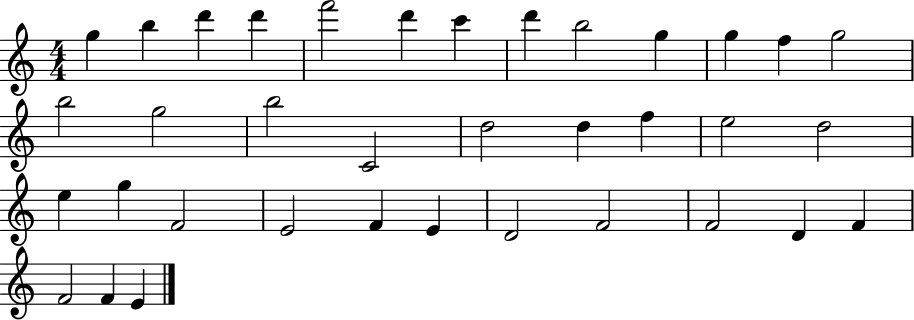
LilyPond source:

{
  \clef treble
  \numericTimeSignature
  \time 4/4
  \key c \major
  g''4 b''4 d'''4 d'''4 | f'''2 d'''4 c'''4 | d'''4 b''2 g''4 | g''4 f''4 g''2 | \break b''2 g''2 | b''2 c'2 | d''2 d''4 f''4 | e''2 d''2 | \break e''4 g''4 f'2 | e'2 f'4 e'4 | d'2 f'2 | f'2 d'4 f'4 | \break f'2 f'4 e'4 | \bar "|."
}